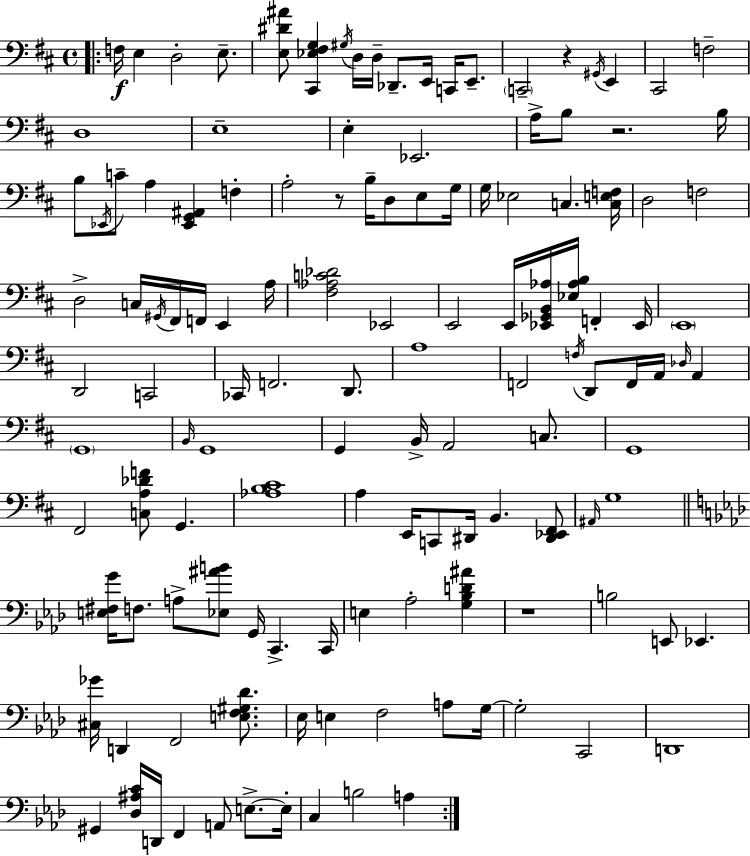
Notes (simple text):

F3/s E3/q D3/h E3/e. [E3,D#4,A#4]/e [C#2,Eb3,F#3,G3]/q {G#3/s} D3/s D3/s Db2/e. E2/s C2/s E2/e. C2/h R/q {G#2/s} E2/q C#2/h F3/h D3/w E3/w E3/q Eb2/h. A3/s B3/e R/h. B3/s B3/e {Eb2/s} C4/e A3/q [Eb2,G2,A#2]/q F3/q A3/h R/e B3/s D3/e E3/e G3/s G3/s Eb3/h C3/q. [C3,E3,F3]/s D3/h F3/h D3/h C3/s {G#2/s} F#2/s F2/s E2/q A3/s [F#3,Ab3,C4,Db4]/h Eb2/h E2/h E2/s [Eb2,Gb2,B2,Ab3]/s [Eb3,Ab3,B3]/s F2/q Eb2/s E2/w D2/h C2/h Cb2/s F2/h. D2/e. A3/w F2/h {F3/s} D2/e F2/s A2/s {Db3/s} A2/q G2/w {B2/s} G2/w G2/q B2/s A2/h C3/e. G2/w F#2/h [C3,A3,Db4,F4]/e G2/q. [Ab3,B3,C#4]/w A3/q E2/s C2/e D#2/s B2/q. [D#2,Eb2,F#2]/e {A#2/s} G3/w [E3,F#3,G4]/s F3/e. A3/e [Eb3,A#4,B4]/e G2/s C2/q. C2/s E3/q Ab3/h [G3,Bb3,D4,A#4]/q R/w B3/h E2/e Eb2/q. [C#3,Gb4]/s D2/q F2/h [E3,F3,G#3,Db4]/e. Eb3/s E3/q F3/h A3/e G3/s G3/h C2/h D2/w G#2/q [Db3,A#3,C4]/s D2/s F2/q A2/e E3/e. E3/s C3/q B3/h A3/q